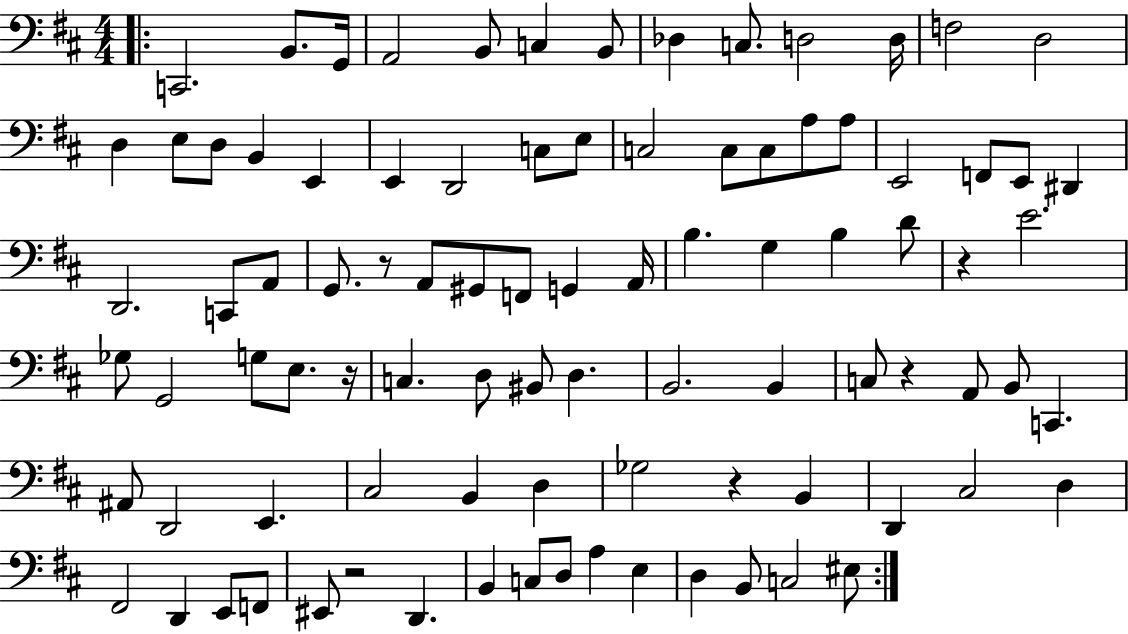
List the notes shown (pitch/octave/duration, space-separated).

C2/h. B2/e. G2/s A2/h B2/e C3/q B2/e Db3/q C3/e. D3/h D3/s F3/h D3/h D3/q E3/e D3/e B2/q E2/q E2/q D2/h C3/e E3/e C3/h C3/e C3/e A3/e A3/e E2/h F2/e E2/e D#2/q D2/h. C2/e A2/e G2/e. R/e A2/e G#2/e F2/e G2/q A2/s B3/q. G3/q B3/q D4/e R/q E4/h. Gb3/e G2/h G3/e E3/e. R/s C3/q. D3/e B#2/e D3/q. B2/h. B2/q C3/e R/q A2/e B2/e C2/q. A#2/e D2/h E2/q. C#3/h B2/q D3/q Gb3/h R/q B2/q D2/q C#3/h D3/q F#2/h D2/q E2/e F2/e E#2/e R/h D2/q. B2/q C3/e D3/e A3/q E3/q D3/q B2/e C3/h E#3/e